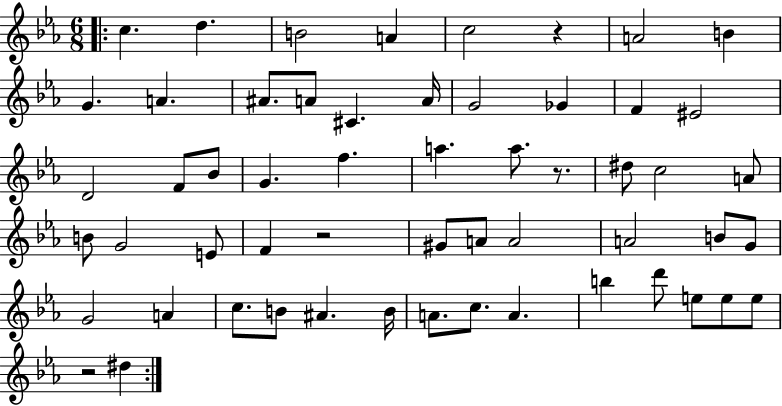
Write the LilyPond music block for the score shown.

{
  \clef treble
  \numericTimeSignature
  \time 6/8
  \key ees \major
  \repeat volta 2 { \bar ".|:" c''4. d''4. | b'2 a'4 | c''2 r4 | a'2 b'4 | \break g'4. a'4. | ais'8. a'8 cis'4. a'16 | g'2 ges'4 | f'4 eis'2 | \break d'2 f'8 bes'8 | g'4. f''4. | a''4. a''8. r8. | dis''8 c''2 a'8 | \break b'8 g'2 e'8 | f'4 r2 | gis'8 a'8 a'2 | a'2 b'8 g'8 | \break g'2 a'4 | c''8. b'8 ais'4. b'16 | a'8. c''8. a'4. | b''4 d'''8 e''8 e''8 e''8 | \break r2 dis''4 | }
}